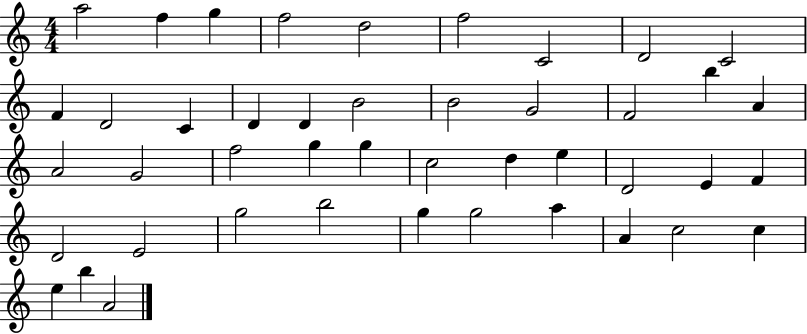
A5/h F5/q G5/q F5/h D5/h F5/h C4/h D4/h C4/h F4/q D4/h C4/q D4/q D4/q B4/h B4/h G4/h F4/h B5/q A4/q A4/h G4/h F5/h G5/q G5/q C5/h D5/q E5/q D4/h E4/q F4/q D4/h E4/h G5/h B5/h G5/q G5/h A5/q A4/q C5/h C5/q E5/q B5/q A4/h